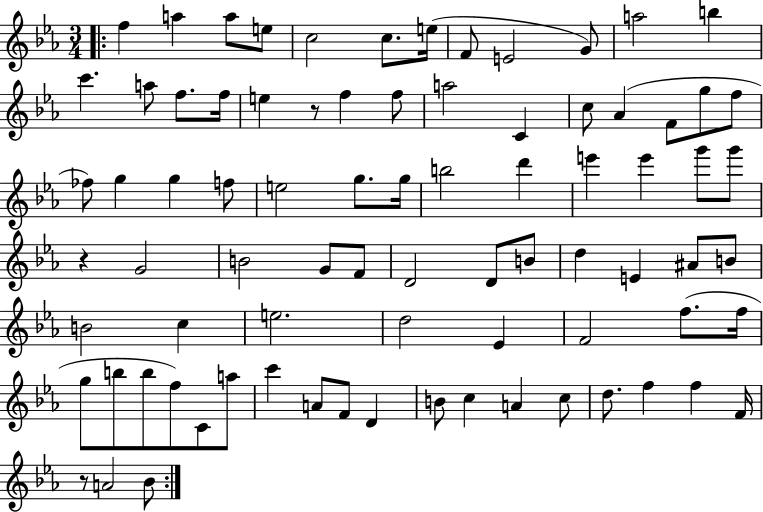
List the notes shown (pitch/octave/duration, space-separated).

F5/q A5/q A5/e E5/e C5/h C5/e. E5/s F4/e E4/h G4/e A5/h B5/q C6/q. A5/e F5/e. F5/s E5/q R/e F5/q F5/e A5/h C4/q C5/e Ab4/q F4/e G5/e F5/e Fb5/e G5/q G5/q F5/e E5/h G5/e. G5/s B5/h D6/q E6/q E6/q G6/e G6/e R/q G4/h B4/h G4/e F4/e D4/h D4/e B4/e D5/q E4/q A#4/e B4/e B4/h C5/q E5/h. D5/h Eb4/q F4/h F5/e. F5/s G5/e B5/e B5/e F5/e C4/e A5/e C6/q A4/e F4/e D4/q B4/e C5/q A4/q C5/e D5/e. F5/q F5/q F4/s R/e A4/h Bb4/e